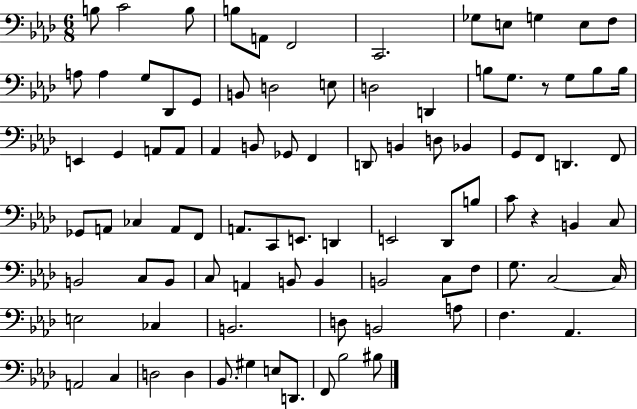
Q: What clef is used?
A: bass